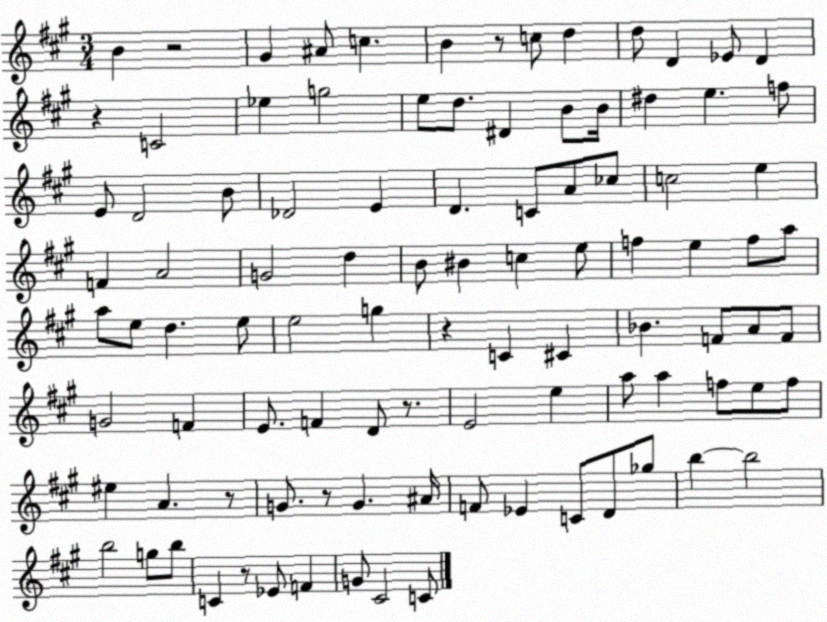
X:1
T:
M:3/4
L:1/8
K:A
B2 z4 | G2 ^A =c3 | B2 z =c d2 | d D2 _E D2 |
z2 =C4 | _e2 =g4 | e d3/2 ^D2 B B/2 | ^d2 e3 =f |
E D4 B | _D4 E2 | D3 =C A _c | =c4 e2 |
=F2 A4 | =G4 d2 | B ^B2 =c2 e | =f2 e2 =f a |
a e d3 e | e4 =g2 | z2 =C2 ^C2 | _B3 =F A =F |
=G4 =F2 | E3/2 =F2 D z3/2 | E4 e2 | a a2 =f e =f |
^e2 A3 z | =G3/2 z =G3 ^A/2 | =F _E2 =C D _g | b2- b4 |
b4 =g b | =C2 z _E =F2 | =G C4 =C |]